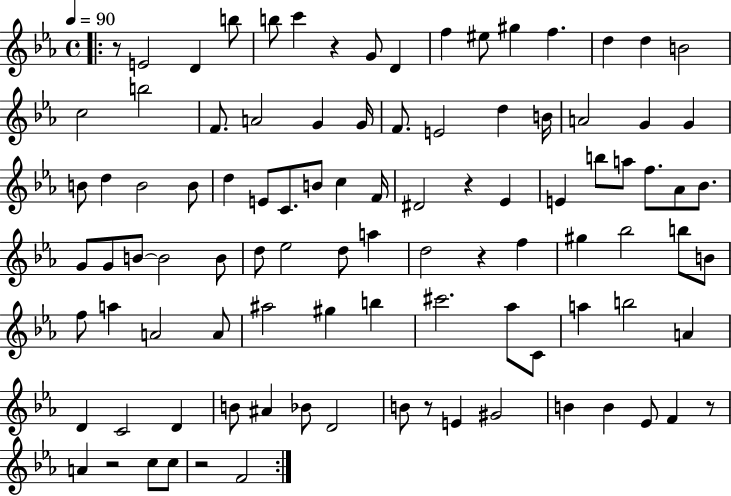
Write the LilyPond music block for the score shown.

{
  \clef treble
  \time 4/4
  \defaultTimeSignature
  \key ees \major
  \tempo 4 = 90
  \repeat volta 2 { \bar ".|:" r8 e'2 d'4 b''8 | b''8 c'''4 r4 g'8 d'4 | f''4 eis''8 gis''4 f''4. | d''4 d''4 b'2 | \break c''2 b''2 | f'8. a'2 g'4 g'16 | f'8. e'2 d''4 b'16 | a'2 g'4 g'4 | \break b'8 d''4 b'2 b'8 | d''4 e'8 c'8. b'8 c''4 f'16 | dis'2 r4 ees'4 | e'4 b''8 a''8 f''8. aes'8 bes'8. | \break g'8 g'8 b'8~ b'2 b'8 | d''8 ees''2 d''8 a''4 | d''2 r4 f''4 | gis''4 bes''2 b''8 b'8 | \break f''8 a''4 a'2 a'8 | ais''2 gis''4 b''4 | cis'''2. aes''8 c'8 | a''4 b''2 a'4 | \break d'4 c'2 d'4 | b'8 ais'4 bes'8 d'2 | b'8 r8 e'4 gis'2 | b'4 b'4 ees'8 f'4 r8 | \break a'4 r2 c''8 c''8 | r2 f'2 | }
}